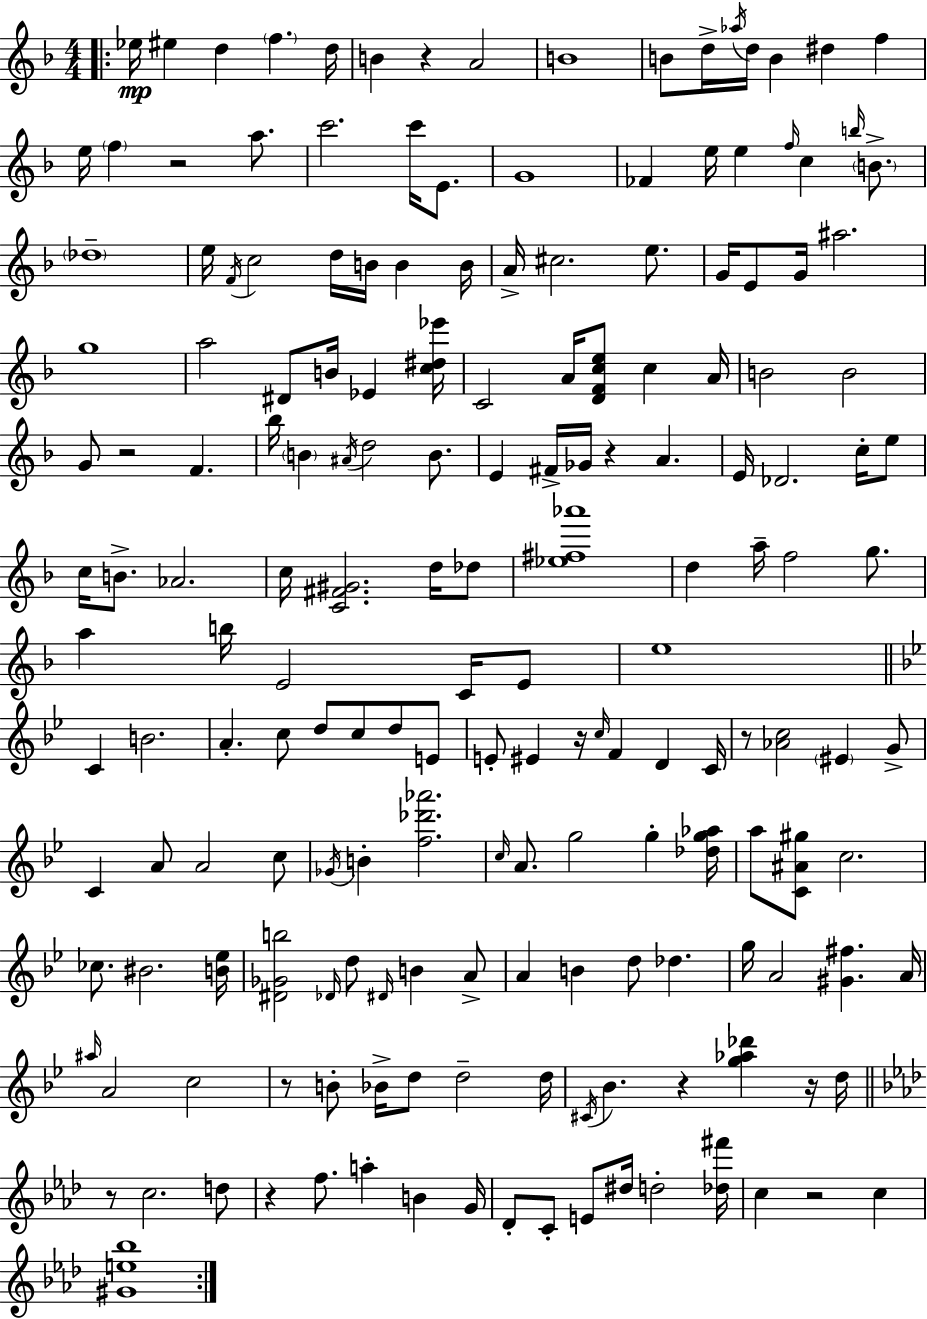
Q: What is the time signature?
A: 4/4